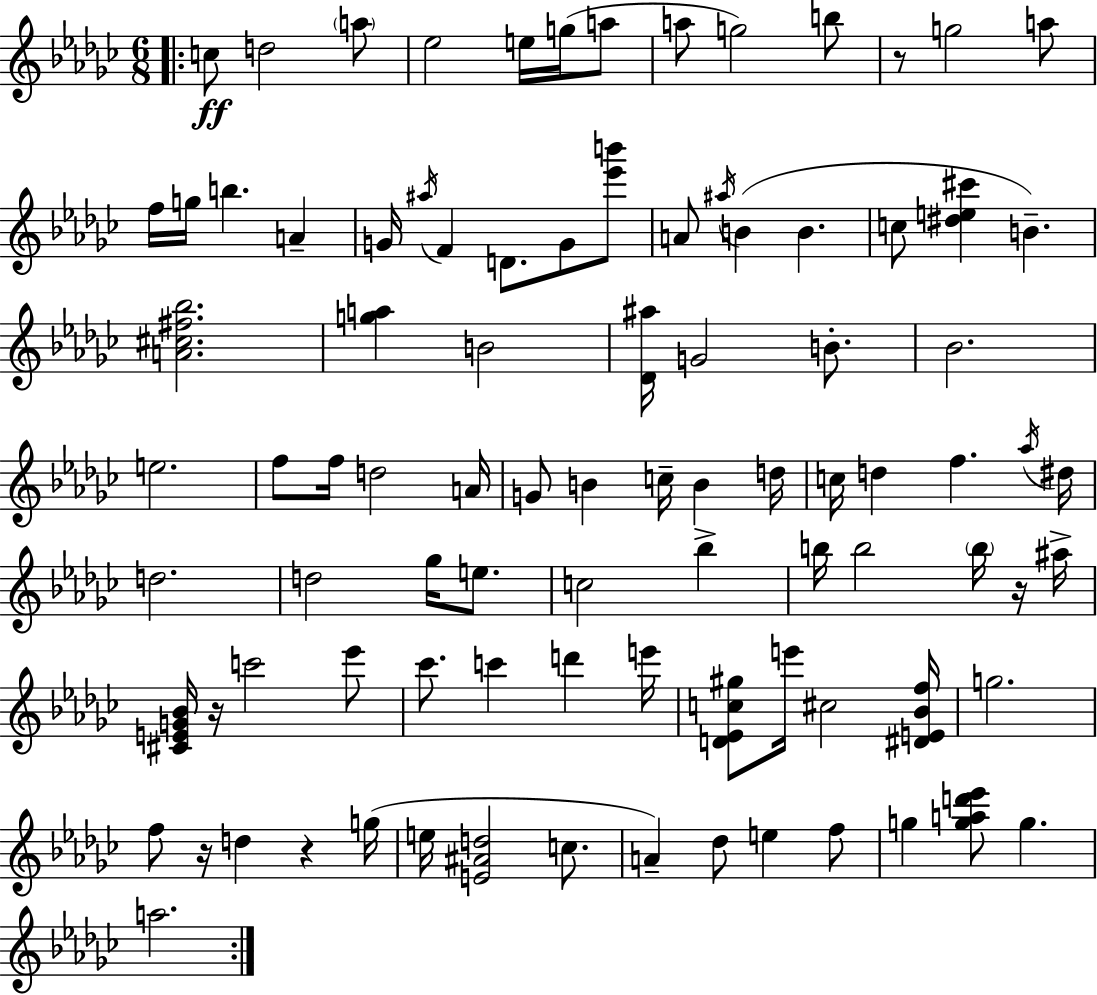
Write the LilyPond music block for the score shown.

{
  \clef treble
  \numericTimeSignature
  \time 6/8
  \key ees \minor
  \repeat volta 2 { \bar ".|:" c''8\ff d''2 \parenthesize a''8 | ees''2 e''16 g''16( a''8 | a''8 g''2) b''8 | r8 g''2 a''8 | \break f''16 g''16 b''4. a'4-- | g'16 \acciaccatura { ais''16 } f'4 d'8. g'8 <ees''' b'''>8 | a'8 \acciaccatura { ais''16 } b'4( b'4. | c''8 <dis'' e'' cis'''>4 b'4.--) | \break <a' cis'' fis'' bes''>2. | <g'' a''>4 b'2 | <des' ais''>16 g'2 b'8.-. | bes'2. | \break e''2. | f''8 f''16 d''2 a'16 | g'8 b'4 c''16-- b'4 d''16 | c''16 d''4 f''4. \acciaccatura { aes''16 } dis''16 | \break d''2. | d''2 ges''16 e''8. | c''2 bes''4-> | b''16 b''2 \parenthesize b''16 r16 ais''16-> | \break <cis' e' g' bes'>16 r16 c'''2 ees'''8 | ces'''8. c'''4 d'''4 e'''16 | <d' ees' c'' gis''>8 e'''16 cis''2 <dis' e' bes' f''>16 | g''2. | \break f''8 r16 d''4 r4 g''16( | e''16 <e' ais' d''>2 c''8. | a'4--) des''8 e''4 f''8 | g''4 <g'' a'' d''' ees'''>8 g''4. | \break a''2. | }
}